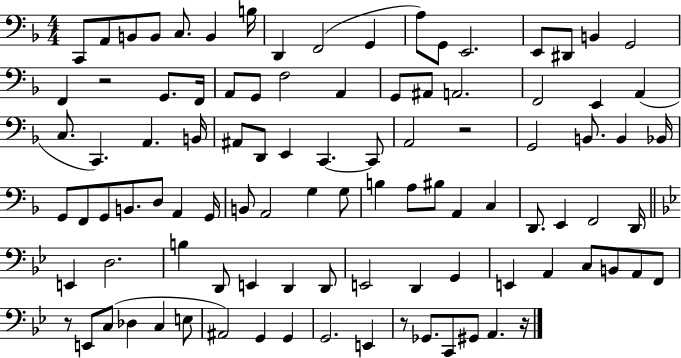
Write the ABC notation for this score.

X:1
T:
M:4/4
L:1/8
K:F clef=bass
C,, A,, =B,, =B,, C,3/2 =B,,2 =B,/2 | D,,2 (F,,4 G,,2 | A,) G,, E,,6 | E,, ^D,, =B,,2 G,,4 |
F,,2 z4 G,,3/2 F,,/2 | A,, G,, F,4 A,,2 | G,, ^A,, =A,,6 | F,,4 E,,2 (A,,2 |
C,3/2 C,,3) A,,3 =B,,/2 | ^A,, D,, E,,2 C,,3- C,, | A,,4 z4 | G,,4 =B,,3/2 =B,,2 _B,,/2 |
G,, F,, G,, =B,,3/2 D, A,,2 G,,/2 | =B,, A,,4 G,2 G, | =B,2 A, ^B, A,,2 C,2 | D,,3/2 E,,2 F,,4 D,,/2 ||
K:Bb clef=bass
=E,,2 D,6 | =B,2 D,, =E,,2 D,,2 D,, | =E,,4 D,,2 G,,2 | =E,,2 A,,2 C, =B,, A,, F,, |
z =E,, (C, _D,2 C,2 =E, | ^A,,4) G,,2 G,,2 | G,,6 =E,,2 | z _G,,3/2 C,, ^G,, A,,3 z/2 |]